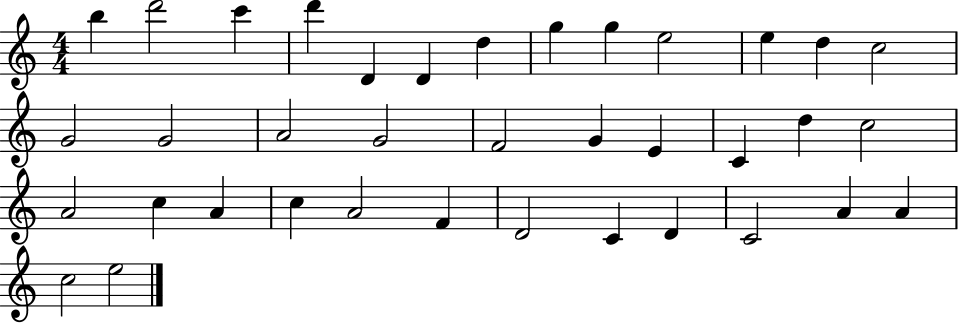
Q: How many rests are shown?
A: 0